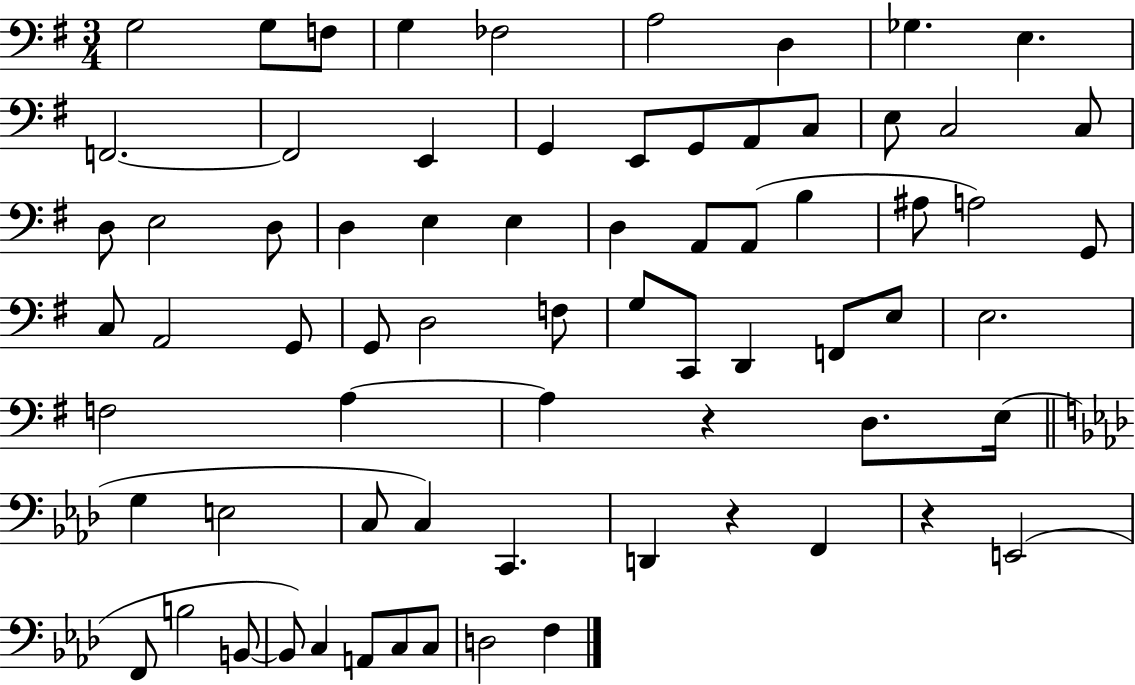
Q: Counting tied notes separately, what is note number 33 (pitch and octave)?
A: G2